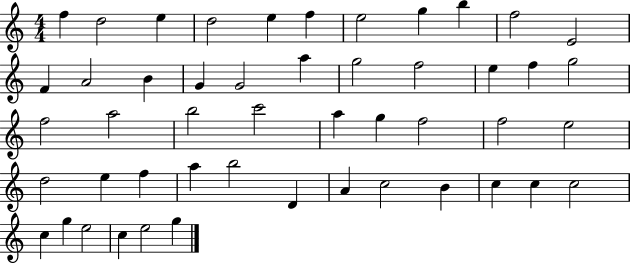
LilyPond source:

{
  \clef treble
  \numericTimeSignature
  \time 4/4
  \key c \major
  f''4 d''2 e''4 | d''2 e''4 f''4 | e''2 g''4 b''4 | f''2 e'2 | \break f'4 a'2 b'4 | g'4 g'2 a''4 | g''2 f''2 | e''4 f''4 g''2 | \break f''2 a''2 | b''2 c'''2 | a''4 g''4 f''2 | f''2 e''2 | \break d''2 e''4 f''4 | a''4 b''2 d'4 | a'4 c''2 b'4 | c''4 c''4 c''2 | \break c''4 g''4 e''2 | c''4 e''2 g''4 | \bar "|."
}